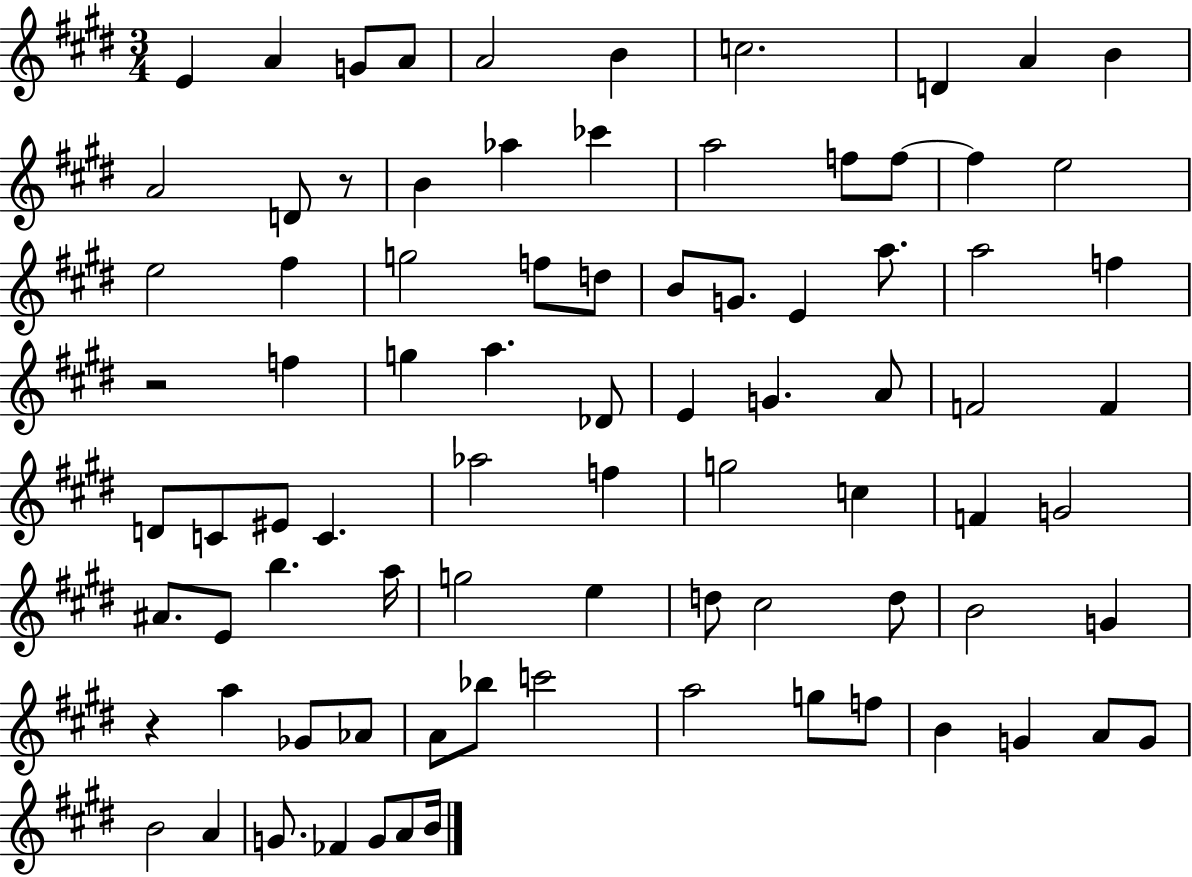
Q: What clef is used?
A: treble